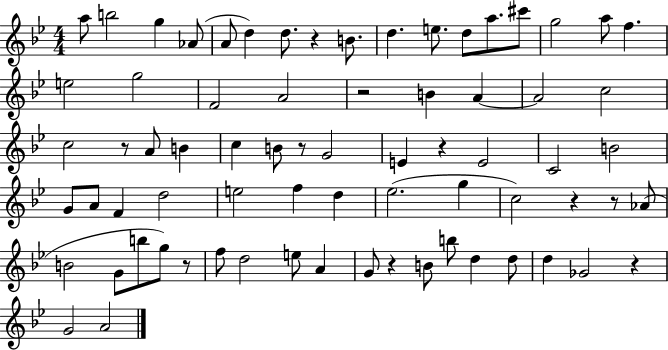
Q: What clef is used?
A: treble